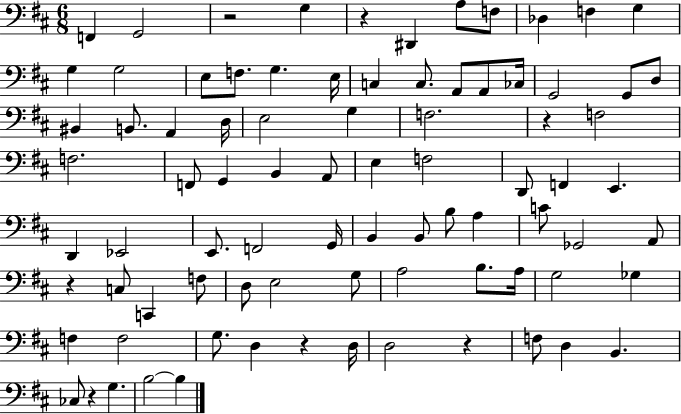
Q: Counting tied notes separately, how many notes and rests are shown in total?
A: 84